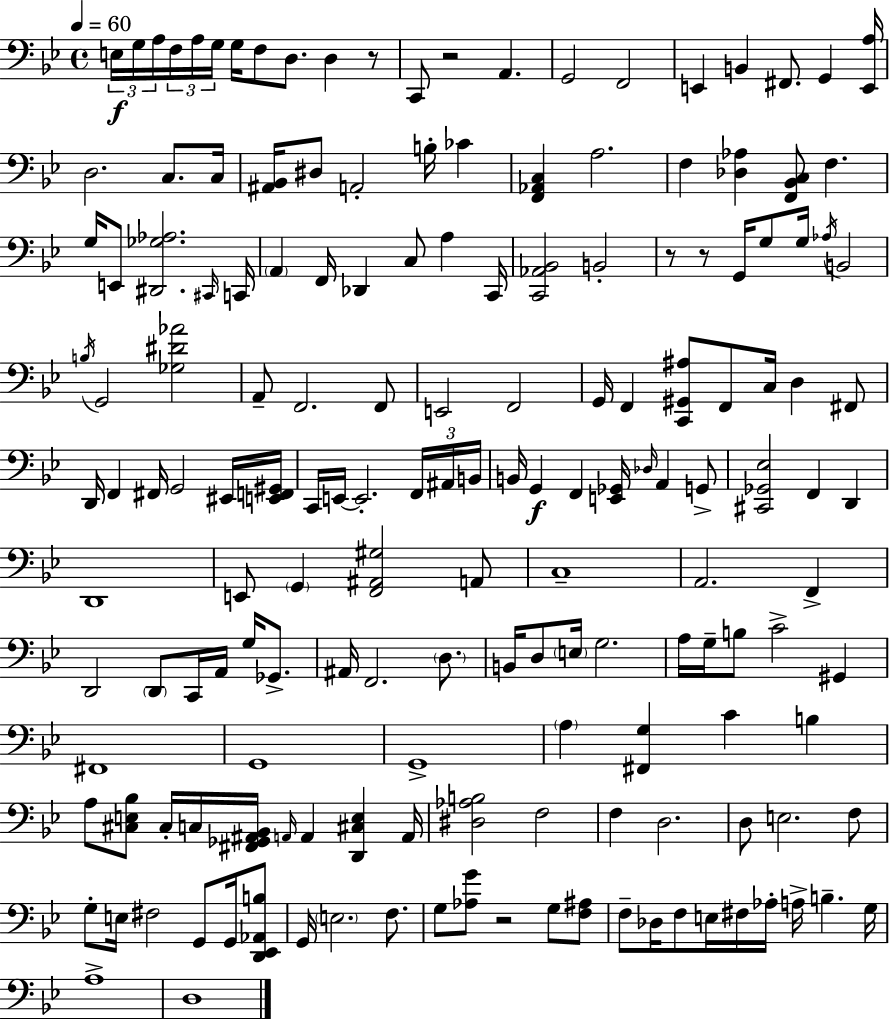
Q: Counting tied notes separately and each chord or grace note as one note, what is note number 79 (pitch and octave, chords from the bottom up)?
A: B2